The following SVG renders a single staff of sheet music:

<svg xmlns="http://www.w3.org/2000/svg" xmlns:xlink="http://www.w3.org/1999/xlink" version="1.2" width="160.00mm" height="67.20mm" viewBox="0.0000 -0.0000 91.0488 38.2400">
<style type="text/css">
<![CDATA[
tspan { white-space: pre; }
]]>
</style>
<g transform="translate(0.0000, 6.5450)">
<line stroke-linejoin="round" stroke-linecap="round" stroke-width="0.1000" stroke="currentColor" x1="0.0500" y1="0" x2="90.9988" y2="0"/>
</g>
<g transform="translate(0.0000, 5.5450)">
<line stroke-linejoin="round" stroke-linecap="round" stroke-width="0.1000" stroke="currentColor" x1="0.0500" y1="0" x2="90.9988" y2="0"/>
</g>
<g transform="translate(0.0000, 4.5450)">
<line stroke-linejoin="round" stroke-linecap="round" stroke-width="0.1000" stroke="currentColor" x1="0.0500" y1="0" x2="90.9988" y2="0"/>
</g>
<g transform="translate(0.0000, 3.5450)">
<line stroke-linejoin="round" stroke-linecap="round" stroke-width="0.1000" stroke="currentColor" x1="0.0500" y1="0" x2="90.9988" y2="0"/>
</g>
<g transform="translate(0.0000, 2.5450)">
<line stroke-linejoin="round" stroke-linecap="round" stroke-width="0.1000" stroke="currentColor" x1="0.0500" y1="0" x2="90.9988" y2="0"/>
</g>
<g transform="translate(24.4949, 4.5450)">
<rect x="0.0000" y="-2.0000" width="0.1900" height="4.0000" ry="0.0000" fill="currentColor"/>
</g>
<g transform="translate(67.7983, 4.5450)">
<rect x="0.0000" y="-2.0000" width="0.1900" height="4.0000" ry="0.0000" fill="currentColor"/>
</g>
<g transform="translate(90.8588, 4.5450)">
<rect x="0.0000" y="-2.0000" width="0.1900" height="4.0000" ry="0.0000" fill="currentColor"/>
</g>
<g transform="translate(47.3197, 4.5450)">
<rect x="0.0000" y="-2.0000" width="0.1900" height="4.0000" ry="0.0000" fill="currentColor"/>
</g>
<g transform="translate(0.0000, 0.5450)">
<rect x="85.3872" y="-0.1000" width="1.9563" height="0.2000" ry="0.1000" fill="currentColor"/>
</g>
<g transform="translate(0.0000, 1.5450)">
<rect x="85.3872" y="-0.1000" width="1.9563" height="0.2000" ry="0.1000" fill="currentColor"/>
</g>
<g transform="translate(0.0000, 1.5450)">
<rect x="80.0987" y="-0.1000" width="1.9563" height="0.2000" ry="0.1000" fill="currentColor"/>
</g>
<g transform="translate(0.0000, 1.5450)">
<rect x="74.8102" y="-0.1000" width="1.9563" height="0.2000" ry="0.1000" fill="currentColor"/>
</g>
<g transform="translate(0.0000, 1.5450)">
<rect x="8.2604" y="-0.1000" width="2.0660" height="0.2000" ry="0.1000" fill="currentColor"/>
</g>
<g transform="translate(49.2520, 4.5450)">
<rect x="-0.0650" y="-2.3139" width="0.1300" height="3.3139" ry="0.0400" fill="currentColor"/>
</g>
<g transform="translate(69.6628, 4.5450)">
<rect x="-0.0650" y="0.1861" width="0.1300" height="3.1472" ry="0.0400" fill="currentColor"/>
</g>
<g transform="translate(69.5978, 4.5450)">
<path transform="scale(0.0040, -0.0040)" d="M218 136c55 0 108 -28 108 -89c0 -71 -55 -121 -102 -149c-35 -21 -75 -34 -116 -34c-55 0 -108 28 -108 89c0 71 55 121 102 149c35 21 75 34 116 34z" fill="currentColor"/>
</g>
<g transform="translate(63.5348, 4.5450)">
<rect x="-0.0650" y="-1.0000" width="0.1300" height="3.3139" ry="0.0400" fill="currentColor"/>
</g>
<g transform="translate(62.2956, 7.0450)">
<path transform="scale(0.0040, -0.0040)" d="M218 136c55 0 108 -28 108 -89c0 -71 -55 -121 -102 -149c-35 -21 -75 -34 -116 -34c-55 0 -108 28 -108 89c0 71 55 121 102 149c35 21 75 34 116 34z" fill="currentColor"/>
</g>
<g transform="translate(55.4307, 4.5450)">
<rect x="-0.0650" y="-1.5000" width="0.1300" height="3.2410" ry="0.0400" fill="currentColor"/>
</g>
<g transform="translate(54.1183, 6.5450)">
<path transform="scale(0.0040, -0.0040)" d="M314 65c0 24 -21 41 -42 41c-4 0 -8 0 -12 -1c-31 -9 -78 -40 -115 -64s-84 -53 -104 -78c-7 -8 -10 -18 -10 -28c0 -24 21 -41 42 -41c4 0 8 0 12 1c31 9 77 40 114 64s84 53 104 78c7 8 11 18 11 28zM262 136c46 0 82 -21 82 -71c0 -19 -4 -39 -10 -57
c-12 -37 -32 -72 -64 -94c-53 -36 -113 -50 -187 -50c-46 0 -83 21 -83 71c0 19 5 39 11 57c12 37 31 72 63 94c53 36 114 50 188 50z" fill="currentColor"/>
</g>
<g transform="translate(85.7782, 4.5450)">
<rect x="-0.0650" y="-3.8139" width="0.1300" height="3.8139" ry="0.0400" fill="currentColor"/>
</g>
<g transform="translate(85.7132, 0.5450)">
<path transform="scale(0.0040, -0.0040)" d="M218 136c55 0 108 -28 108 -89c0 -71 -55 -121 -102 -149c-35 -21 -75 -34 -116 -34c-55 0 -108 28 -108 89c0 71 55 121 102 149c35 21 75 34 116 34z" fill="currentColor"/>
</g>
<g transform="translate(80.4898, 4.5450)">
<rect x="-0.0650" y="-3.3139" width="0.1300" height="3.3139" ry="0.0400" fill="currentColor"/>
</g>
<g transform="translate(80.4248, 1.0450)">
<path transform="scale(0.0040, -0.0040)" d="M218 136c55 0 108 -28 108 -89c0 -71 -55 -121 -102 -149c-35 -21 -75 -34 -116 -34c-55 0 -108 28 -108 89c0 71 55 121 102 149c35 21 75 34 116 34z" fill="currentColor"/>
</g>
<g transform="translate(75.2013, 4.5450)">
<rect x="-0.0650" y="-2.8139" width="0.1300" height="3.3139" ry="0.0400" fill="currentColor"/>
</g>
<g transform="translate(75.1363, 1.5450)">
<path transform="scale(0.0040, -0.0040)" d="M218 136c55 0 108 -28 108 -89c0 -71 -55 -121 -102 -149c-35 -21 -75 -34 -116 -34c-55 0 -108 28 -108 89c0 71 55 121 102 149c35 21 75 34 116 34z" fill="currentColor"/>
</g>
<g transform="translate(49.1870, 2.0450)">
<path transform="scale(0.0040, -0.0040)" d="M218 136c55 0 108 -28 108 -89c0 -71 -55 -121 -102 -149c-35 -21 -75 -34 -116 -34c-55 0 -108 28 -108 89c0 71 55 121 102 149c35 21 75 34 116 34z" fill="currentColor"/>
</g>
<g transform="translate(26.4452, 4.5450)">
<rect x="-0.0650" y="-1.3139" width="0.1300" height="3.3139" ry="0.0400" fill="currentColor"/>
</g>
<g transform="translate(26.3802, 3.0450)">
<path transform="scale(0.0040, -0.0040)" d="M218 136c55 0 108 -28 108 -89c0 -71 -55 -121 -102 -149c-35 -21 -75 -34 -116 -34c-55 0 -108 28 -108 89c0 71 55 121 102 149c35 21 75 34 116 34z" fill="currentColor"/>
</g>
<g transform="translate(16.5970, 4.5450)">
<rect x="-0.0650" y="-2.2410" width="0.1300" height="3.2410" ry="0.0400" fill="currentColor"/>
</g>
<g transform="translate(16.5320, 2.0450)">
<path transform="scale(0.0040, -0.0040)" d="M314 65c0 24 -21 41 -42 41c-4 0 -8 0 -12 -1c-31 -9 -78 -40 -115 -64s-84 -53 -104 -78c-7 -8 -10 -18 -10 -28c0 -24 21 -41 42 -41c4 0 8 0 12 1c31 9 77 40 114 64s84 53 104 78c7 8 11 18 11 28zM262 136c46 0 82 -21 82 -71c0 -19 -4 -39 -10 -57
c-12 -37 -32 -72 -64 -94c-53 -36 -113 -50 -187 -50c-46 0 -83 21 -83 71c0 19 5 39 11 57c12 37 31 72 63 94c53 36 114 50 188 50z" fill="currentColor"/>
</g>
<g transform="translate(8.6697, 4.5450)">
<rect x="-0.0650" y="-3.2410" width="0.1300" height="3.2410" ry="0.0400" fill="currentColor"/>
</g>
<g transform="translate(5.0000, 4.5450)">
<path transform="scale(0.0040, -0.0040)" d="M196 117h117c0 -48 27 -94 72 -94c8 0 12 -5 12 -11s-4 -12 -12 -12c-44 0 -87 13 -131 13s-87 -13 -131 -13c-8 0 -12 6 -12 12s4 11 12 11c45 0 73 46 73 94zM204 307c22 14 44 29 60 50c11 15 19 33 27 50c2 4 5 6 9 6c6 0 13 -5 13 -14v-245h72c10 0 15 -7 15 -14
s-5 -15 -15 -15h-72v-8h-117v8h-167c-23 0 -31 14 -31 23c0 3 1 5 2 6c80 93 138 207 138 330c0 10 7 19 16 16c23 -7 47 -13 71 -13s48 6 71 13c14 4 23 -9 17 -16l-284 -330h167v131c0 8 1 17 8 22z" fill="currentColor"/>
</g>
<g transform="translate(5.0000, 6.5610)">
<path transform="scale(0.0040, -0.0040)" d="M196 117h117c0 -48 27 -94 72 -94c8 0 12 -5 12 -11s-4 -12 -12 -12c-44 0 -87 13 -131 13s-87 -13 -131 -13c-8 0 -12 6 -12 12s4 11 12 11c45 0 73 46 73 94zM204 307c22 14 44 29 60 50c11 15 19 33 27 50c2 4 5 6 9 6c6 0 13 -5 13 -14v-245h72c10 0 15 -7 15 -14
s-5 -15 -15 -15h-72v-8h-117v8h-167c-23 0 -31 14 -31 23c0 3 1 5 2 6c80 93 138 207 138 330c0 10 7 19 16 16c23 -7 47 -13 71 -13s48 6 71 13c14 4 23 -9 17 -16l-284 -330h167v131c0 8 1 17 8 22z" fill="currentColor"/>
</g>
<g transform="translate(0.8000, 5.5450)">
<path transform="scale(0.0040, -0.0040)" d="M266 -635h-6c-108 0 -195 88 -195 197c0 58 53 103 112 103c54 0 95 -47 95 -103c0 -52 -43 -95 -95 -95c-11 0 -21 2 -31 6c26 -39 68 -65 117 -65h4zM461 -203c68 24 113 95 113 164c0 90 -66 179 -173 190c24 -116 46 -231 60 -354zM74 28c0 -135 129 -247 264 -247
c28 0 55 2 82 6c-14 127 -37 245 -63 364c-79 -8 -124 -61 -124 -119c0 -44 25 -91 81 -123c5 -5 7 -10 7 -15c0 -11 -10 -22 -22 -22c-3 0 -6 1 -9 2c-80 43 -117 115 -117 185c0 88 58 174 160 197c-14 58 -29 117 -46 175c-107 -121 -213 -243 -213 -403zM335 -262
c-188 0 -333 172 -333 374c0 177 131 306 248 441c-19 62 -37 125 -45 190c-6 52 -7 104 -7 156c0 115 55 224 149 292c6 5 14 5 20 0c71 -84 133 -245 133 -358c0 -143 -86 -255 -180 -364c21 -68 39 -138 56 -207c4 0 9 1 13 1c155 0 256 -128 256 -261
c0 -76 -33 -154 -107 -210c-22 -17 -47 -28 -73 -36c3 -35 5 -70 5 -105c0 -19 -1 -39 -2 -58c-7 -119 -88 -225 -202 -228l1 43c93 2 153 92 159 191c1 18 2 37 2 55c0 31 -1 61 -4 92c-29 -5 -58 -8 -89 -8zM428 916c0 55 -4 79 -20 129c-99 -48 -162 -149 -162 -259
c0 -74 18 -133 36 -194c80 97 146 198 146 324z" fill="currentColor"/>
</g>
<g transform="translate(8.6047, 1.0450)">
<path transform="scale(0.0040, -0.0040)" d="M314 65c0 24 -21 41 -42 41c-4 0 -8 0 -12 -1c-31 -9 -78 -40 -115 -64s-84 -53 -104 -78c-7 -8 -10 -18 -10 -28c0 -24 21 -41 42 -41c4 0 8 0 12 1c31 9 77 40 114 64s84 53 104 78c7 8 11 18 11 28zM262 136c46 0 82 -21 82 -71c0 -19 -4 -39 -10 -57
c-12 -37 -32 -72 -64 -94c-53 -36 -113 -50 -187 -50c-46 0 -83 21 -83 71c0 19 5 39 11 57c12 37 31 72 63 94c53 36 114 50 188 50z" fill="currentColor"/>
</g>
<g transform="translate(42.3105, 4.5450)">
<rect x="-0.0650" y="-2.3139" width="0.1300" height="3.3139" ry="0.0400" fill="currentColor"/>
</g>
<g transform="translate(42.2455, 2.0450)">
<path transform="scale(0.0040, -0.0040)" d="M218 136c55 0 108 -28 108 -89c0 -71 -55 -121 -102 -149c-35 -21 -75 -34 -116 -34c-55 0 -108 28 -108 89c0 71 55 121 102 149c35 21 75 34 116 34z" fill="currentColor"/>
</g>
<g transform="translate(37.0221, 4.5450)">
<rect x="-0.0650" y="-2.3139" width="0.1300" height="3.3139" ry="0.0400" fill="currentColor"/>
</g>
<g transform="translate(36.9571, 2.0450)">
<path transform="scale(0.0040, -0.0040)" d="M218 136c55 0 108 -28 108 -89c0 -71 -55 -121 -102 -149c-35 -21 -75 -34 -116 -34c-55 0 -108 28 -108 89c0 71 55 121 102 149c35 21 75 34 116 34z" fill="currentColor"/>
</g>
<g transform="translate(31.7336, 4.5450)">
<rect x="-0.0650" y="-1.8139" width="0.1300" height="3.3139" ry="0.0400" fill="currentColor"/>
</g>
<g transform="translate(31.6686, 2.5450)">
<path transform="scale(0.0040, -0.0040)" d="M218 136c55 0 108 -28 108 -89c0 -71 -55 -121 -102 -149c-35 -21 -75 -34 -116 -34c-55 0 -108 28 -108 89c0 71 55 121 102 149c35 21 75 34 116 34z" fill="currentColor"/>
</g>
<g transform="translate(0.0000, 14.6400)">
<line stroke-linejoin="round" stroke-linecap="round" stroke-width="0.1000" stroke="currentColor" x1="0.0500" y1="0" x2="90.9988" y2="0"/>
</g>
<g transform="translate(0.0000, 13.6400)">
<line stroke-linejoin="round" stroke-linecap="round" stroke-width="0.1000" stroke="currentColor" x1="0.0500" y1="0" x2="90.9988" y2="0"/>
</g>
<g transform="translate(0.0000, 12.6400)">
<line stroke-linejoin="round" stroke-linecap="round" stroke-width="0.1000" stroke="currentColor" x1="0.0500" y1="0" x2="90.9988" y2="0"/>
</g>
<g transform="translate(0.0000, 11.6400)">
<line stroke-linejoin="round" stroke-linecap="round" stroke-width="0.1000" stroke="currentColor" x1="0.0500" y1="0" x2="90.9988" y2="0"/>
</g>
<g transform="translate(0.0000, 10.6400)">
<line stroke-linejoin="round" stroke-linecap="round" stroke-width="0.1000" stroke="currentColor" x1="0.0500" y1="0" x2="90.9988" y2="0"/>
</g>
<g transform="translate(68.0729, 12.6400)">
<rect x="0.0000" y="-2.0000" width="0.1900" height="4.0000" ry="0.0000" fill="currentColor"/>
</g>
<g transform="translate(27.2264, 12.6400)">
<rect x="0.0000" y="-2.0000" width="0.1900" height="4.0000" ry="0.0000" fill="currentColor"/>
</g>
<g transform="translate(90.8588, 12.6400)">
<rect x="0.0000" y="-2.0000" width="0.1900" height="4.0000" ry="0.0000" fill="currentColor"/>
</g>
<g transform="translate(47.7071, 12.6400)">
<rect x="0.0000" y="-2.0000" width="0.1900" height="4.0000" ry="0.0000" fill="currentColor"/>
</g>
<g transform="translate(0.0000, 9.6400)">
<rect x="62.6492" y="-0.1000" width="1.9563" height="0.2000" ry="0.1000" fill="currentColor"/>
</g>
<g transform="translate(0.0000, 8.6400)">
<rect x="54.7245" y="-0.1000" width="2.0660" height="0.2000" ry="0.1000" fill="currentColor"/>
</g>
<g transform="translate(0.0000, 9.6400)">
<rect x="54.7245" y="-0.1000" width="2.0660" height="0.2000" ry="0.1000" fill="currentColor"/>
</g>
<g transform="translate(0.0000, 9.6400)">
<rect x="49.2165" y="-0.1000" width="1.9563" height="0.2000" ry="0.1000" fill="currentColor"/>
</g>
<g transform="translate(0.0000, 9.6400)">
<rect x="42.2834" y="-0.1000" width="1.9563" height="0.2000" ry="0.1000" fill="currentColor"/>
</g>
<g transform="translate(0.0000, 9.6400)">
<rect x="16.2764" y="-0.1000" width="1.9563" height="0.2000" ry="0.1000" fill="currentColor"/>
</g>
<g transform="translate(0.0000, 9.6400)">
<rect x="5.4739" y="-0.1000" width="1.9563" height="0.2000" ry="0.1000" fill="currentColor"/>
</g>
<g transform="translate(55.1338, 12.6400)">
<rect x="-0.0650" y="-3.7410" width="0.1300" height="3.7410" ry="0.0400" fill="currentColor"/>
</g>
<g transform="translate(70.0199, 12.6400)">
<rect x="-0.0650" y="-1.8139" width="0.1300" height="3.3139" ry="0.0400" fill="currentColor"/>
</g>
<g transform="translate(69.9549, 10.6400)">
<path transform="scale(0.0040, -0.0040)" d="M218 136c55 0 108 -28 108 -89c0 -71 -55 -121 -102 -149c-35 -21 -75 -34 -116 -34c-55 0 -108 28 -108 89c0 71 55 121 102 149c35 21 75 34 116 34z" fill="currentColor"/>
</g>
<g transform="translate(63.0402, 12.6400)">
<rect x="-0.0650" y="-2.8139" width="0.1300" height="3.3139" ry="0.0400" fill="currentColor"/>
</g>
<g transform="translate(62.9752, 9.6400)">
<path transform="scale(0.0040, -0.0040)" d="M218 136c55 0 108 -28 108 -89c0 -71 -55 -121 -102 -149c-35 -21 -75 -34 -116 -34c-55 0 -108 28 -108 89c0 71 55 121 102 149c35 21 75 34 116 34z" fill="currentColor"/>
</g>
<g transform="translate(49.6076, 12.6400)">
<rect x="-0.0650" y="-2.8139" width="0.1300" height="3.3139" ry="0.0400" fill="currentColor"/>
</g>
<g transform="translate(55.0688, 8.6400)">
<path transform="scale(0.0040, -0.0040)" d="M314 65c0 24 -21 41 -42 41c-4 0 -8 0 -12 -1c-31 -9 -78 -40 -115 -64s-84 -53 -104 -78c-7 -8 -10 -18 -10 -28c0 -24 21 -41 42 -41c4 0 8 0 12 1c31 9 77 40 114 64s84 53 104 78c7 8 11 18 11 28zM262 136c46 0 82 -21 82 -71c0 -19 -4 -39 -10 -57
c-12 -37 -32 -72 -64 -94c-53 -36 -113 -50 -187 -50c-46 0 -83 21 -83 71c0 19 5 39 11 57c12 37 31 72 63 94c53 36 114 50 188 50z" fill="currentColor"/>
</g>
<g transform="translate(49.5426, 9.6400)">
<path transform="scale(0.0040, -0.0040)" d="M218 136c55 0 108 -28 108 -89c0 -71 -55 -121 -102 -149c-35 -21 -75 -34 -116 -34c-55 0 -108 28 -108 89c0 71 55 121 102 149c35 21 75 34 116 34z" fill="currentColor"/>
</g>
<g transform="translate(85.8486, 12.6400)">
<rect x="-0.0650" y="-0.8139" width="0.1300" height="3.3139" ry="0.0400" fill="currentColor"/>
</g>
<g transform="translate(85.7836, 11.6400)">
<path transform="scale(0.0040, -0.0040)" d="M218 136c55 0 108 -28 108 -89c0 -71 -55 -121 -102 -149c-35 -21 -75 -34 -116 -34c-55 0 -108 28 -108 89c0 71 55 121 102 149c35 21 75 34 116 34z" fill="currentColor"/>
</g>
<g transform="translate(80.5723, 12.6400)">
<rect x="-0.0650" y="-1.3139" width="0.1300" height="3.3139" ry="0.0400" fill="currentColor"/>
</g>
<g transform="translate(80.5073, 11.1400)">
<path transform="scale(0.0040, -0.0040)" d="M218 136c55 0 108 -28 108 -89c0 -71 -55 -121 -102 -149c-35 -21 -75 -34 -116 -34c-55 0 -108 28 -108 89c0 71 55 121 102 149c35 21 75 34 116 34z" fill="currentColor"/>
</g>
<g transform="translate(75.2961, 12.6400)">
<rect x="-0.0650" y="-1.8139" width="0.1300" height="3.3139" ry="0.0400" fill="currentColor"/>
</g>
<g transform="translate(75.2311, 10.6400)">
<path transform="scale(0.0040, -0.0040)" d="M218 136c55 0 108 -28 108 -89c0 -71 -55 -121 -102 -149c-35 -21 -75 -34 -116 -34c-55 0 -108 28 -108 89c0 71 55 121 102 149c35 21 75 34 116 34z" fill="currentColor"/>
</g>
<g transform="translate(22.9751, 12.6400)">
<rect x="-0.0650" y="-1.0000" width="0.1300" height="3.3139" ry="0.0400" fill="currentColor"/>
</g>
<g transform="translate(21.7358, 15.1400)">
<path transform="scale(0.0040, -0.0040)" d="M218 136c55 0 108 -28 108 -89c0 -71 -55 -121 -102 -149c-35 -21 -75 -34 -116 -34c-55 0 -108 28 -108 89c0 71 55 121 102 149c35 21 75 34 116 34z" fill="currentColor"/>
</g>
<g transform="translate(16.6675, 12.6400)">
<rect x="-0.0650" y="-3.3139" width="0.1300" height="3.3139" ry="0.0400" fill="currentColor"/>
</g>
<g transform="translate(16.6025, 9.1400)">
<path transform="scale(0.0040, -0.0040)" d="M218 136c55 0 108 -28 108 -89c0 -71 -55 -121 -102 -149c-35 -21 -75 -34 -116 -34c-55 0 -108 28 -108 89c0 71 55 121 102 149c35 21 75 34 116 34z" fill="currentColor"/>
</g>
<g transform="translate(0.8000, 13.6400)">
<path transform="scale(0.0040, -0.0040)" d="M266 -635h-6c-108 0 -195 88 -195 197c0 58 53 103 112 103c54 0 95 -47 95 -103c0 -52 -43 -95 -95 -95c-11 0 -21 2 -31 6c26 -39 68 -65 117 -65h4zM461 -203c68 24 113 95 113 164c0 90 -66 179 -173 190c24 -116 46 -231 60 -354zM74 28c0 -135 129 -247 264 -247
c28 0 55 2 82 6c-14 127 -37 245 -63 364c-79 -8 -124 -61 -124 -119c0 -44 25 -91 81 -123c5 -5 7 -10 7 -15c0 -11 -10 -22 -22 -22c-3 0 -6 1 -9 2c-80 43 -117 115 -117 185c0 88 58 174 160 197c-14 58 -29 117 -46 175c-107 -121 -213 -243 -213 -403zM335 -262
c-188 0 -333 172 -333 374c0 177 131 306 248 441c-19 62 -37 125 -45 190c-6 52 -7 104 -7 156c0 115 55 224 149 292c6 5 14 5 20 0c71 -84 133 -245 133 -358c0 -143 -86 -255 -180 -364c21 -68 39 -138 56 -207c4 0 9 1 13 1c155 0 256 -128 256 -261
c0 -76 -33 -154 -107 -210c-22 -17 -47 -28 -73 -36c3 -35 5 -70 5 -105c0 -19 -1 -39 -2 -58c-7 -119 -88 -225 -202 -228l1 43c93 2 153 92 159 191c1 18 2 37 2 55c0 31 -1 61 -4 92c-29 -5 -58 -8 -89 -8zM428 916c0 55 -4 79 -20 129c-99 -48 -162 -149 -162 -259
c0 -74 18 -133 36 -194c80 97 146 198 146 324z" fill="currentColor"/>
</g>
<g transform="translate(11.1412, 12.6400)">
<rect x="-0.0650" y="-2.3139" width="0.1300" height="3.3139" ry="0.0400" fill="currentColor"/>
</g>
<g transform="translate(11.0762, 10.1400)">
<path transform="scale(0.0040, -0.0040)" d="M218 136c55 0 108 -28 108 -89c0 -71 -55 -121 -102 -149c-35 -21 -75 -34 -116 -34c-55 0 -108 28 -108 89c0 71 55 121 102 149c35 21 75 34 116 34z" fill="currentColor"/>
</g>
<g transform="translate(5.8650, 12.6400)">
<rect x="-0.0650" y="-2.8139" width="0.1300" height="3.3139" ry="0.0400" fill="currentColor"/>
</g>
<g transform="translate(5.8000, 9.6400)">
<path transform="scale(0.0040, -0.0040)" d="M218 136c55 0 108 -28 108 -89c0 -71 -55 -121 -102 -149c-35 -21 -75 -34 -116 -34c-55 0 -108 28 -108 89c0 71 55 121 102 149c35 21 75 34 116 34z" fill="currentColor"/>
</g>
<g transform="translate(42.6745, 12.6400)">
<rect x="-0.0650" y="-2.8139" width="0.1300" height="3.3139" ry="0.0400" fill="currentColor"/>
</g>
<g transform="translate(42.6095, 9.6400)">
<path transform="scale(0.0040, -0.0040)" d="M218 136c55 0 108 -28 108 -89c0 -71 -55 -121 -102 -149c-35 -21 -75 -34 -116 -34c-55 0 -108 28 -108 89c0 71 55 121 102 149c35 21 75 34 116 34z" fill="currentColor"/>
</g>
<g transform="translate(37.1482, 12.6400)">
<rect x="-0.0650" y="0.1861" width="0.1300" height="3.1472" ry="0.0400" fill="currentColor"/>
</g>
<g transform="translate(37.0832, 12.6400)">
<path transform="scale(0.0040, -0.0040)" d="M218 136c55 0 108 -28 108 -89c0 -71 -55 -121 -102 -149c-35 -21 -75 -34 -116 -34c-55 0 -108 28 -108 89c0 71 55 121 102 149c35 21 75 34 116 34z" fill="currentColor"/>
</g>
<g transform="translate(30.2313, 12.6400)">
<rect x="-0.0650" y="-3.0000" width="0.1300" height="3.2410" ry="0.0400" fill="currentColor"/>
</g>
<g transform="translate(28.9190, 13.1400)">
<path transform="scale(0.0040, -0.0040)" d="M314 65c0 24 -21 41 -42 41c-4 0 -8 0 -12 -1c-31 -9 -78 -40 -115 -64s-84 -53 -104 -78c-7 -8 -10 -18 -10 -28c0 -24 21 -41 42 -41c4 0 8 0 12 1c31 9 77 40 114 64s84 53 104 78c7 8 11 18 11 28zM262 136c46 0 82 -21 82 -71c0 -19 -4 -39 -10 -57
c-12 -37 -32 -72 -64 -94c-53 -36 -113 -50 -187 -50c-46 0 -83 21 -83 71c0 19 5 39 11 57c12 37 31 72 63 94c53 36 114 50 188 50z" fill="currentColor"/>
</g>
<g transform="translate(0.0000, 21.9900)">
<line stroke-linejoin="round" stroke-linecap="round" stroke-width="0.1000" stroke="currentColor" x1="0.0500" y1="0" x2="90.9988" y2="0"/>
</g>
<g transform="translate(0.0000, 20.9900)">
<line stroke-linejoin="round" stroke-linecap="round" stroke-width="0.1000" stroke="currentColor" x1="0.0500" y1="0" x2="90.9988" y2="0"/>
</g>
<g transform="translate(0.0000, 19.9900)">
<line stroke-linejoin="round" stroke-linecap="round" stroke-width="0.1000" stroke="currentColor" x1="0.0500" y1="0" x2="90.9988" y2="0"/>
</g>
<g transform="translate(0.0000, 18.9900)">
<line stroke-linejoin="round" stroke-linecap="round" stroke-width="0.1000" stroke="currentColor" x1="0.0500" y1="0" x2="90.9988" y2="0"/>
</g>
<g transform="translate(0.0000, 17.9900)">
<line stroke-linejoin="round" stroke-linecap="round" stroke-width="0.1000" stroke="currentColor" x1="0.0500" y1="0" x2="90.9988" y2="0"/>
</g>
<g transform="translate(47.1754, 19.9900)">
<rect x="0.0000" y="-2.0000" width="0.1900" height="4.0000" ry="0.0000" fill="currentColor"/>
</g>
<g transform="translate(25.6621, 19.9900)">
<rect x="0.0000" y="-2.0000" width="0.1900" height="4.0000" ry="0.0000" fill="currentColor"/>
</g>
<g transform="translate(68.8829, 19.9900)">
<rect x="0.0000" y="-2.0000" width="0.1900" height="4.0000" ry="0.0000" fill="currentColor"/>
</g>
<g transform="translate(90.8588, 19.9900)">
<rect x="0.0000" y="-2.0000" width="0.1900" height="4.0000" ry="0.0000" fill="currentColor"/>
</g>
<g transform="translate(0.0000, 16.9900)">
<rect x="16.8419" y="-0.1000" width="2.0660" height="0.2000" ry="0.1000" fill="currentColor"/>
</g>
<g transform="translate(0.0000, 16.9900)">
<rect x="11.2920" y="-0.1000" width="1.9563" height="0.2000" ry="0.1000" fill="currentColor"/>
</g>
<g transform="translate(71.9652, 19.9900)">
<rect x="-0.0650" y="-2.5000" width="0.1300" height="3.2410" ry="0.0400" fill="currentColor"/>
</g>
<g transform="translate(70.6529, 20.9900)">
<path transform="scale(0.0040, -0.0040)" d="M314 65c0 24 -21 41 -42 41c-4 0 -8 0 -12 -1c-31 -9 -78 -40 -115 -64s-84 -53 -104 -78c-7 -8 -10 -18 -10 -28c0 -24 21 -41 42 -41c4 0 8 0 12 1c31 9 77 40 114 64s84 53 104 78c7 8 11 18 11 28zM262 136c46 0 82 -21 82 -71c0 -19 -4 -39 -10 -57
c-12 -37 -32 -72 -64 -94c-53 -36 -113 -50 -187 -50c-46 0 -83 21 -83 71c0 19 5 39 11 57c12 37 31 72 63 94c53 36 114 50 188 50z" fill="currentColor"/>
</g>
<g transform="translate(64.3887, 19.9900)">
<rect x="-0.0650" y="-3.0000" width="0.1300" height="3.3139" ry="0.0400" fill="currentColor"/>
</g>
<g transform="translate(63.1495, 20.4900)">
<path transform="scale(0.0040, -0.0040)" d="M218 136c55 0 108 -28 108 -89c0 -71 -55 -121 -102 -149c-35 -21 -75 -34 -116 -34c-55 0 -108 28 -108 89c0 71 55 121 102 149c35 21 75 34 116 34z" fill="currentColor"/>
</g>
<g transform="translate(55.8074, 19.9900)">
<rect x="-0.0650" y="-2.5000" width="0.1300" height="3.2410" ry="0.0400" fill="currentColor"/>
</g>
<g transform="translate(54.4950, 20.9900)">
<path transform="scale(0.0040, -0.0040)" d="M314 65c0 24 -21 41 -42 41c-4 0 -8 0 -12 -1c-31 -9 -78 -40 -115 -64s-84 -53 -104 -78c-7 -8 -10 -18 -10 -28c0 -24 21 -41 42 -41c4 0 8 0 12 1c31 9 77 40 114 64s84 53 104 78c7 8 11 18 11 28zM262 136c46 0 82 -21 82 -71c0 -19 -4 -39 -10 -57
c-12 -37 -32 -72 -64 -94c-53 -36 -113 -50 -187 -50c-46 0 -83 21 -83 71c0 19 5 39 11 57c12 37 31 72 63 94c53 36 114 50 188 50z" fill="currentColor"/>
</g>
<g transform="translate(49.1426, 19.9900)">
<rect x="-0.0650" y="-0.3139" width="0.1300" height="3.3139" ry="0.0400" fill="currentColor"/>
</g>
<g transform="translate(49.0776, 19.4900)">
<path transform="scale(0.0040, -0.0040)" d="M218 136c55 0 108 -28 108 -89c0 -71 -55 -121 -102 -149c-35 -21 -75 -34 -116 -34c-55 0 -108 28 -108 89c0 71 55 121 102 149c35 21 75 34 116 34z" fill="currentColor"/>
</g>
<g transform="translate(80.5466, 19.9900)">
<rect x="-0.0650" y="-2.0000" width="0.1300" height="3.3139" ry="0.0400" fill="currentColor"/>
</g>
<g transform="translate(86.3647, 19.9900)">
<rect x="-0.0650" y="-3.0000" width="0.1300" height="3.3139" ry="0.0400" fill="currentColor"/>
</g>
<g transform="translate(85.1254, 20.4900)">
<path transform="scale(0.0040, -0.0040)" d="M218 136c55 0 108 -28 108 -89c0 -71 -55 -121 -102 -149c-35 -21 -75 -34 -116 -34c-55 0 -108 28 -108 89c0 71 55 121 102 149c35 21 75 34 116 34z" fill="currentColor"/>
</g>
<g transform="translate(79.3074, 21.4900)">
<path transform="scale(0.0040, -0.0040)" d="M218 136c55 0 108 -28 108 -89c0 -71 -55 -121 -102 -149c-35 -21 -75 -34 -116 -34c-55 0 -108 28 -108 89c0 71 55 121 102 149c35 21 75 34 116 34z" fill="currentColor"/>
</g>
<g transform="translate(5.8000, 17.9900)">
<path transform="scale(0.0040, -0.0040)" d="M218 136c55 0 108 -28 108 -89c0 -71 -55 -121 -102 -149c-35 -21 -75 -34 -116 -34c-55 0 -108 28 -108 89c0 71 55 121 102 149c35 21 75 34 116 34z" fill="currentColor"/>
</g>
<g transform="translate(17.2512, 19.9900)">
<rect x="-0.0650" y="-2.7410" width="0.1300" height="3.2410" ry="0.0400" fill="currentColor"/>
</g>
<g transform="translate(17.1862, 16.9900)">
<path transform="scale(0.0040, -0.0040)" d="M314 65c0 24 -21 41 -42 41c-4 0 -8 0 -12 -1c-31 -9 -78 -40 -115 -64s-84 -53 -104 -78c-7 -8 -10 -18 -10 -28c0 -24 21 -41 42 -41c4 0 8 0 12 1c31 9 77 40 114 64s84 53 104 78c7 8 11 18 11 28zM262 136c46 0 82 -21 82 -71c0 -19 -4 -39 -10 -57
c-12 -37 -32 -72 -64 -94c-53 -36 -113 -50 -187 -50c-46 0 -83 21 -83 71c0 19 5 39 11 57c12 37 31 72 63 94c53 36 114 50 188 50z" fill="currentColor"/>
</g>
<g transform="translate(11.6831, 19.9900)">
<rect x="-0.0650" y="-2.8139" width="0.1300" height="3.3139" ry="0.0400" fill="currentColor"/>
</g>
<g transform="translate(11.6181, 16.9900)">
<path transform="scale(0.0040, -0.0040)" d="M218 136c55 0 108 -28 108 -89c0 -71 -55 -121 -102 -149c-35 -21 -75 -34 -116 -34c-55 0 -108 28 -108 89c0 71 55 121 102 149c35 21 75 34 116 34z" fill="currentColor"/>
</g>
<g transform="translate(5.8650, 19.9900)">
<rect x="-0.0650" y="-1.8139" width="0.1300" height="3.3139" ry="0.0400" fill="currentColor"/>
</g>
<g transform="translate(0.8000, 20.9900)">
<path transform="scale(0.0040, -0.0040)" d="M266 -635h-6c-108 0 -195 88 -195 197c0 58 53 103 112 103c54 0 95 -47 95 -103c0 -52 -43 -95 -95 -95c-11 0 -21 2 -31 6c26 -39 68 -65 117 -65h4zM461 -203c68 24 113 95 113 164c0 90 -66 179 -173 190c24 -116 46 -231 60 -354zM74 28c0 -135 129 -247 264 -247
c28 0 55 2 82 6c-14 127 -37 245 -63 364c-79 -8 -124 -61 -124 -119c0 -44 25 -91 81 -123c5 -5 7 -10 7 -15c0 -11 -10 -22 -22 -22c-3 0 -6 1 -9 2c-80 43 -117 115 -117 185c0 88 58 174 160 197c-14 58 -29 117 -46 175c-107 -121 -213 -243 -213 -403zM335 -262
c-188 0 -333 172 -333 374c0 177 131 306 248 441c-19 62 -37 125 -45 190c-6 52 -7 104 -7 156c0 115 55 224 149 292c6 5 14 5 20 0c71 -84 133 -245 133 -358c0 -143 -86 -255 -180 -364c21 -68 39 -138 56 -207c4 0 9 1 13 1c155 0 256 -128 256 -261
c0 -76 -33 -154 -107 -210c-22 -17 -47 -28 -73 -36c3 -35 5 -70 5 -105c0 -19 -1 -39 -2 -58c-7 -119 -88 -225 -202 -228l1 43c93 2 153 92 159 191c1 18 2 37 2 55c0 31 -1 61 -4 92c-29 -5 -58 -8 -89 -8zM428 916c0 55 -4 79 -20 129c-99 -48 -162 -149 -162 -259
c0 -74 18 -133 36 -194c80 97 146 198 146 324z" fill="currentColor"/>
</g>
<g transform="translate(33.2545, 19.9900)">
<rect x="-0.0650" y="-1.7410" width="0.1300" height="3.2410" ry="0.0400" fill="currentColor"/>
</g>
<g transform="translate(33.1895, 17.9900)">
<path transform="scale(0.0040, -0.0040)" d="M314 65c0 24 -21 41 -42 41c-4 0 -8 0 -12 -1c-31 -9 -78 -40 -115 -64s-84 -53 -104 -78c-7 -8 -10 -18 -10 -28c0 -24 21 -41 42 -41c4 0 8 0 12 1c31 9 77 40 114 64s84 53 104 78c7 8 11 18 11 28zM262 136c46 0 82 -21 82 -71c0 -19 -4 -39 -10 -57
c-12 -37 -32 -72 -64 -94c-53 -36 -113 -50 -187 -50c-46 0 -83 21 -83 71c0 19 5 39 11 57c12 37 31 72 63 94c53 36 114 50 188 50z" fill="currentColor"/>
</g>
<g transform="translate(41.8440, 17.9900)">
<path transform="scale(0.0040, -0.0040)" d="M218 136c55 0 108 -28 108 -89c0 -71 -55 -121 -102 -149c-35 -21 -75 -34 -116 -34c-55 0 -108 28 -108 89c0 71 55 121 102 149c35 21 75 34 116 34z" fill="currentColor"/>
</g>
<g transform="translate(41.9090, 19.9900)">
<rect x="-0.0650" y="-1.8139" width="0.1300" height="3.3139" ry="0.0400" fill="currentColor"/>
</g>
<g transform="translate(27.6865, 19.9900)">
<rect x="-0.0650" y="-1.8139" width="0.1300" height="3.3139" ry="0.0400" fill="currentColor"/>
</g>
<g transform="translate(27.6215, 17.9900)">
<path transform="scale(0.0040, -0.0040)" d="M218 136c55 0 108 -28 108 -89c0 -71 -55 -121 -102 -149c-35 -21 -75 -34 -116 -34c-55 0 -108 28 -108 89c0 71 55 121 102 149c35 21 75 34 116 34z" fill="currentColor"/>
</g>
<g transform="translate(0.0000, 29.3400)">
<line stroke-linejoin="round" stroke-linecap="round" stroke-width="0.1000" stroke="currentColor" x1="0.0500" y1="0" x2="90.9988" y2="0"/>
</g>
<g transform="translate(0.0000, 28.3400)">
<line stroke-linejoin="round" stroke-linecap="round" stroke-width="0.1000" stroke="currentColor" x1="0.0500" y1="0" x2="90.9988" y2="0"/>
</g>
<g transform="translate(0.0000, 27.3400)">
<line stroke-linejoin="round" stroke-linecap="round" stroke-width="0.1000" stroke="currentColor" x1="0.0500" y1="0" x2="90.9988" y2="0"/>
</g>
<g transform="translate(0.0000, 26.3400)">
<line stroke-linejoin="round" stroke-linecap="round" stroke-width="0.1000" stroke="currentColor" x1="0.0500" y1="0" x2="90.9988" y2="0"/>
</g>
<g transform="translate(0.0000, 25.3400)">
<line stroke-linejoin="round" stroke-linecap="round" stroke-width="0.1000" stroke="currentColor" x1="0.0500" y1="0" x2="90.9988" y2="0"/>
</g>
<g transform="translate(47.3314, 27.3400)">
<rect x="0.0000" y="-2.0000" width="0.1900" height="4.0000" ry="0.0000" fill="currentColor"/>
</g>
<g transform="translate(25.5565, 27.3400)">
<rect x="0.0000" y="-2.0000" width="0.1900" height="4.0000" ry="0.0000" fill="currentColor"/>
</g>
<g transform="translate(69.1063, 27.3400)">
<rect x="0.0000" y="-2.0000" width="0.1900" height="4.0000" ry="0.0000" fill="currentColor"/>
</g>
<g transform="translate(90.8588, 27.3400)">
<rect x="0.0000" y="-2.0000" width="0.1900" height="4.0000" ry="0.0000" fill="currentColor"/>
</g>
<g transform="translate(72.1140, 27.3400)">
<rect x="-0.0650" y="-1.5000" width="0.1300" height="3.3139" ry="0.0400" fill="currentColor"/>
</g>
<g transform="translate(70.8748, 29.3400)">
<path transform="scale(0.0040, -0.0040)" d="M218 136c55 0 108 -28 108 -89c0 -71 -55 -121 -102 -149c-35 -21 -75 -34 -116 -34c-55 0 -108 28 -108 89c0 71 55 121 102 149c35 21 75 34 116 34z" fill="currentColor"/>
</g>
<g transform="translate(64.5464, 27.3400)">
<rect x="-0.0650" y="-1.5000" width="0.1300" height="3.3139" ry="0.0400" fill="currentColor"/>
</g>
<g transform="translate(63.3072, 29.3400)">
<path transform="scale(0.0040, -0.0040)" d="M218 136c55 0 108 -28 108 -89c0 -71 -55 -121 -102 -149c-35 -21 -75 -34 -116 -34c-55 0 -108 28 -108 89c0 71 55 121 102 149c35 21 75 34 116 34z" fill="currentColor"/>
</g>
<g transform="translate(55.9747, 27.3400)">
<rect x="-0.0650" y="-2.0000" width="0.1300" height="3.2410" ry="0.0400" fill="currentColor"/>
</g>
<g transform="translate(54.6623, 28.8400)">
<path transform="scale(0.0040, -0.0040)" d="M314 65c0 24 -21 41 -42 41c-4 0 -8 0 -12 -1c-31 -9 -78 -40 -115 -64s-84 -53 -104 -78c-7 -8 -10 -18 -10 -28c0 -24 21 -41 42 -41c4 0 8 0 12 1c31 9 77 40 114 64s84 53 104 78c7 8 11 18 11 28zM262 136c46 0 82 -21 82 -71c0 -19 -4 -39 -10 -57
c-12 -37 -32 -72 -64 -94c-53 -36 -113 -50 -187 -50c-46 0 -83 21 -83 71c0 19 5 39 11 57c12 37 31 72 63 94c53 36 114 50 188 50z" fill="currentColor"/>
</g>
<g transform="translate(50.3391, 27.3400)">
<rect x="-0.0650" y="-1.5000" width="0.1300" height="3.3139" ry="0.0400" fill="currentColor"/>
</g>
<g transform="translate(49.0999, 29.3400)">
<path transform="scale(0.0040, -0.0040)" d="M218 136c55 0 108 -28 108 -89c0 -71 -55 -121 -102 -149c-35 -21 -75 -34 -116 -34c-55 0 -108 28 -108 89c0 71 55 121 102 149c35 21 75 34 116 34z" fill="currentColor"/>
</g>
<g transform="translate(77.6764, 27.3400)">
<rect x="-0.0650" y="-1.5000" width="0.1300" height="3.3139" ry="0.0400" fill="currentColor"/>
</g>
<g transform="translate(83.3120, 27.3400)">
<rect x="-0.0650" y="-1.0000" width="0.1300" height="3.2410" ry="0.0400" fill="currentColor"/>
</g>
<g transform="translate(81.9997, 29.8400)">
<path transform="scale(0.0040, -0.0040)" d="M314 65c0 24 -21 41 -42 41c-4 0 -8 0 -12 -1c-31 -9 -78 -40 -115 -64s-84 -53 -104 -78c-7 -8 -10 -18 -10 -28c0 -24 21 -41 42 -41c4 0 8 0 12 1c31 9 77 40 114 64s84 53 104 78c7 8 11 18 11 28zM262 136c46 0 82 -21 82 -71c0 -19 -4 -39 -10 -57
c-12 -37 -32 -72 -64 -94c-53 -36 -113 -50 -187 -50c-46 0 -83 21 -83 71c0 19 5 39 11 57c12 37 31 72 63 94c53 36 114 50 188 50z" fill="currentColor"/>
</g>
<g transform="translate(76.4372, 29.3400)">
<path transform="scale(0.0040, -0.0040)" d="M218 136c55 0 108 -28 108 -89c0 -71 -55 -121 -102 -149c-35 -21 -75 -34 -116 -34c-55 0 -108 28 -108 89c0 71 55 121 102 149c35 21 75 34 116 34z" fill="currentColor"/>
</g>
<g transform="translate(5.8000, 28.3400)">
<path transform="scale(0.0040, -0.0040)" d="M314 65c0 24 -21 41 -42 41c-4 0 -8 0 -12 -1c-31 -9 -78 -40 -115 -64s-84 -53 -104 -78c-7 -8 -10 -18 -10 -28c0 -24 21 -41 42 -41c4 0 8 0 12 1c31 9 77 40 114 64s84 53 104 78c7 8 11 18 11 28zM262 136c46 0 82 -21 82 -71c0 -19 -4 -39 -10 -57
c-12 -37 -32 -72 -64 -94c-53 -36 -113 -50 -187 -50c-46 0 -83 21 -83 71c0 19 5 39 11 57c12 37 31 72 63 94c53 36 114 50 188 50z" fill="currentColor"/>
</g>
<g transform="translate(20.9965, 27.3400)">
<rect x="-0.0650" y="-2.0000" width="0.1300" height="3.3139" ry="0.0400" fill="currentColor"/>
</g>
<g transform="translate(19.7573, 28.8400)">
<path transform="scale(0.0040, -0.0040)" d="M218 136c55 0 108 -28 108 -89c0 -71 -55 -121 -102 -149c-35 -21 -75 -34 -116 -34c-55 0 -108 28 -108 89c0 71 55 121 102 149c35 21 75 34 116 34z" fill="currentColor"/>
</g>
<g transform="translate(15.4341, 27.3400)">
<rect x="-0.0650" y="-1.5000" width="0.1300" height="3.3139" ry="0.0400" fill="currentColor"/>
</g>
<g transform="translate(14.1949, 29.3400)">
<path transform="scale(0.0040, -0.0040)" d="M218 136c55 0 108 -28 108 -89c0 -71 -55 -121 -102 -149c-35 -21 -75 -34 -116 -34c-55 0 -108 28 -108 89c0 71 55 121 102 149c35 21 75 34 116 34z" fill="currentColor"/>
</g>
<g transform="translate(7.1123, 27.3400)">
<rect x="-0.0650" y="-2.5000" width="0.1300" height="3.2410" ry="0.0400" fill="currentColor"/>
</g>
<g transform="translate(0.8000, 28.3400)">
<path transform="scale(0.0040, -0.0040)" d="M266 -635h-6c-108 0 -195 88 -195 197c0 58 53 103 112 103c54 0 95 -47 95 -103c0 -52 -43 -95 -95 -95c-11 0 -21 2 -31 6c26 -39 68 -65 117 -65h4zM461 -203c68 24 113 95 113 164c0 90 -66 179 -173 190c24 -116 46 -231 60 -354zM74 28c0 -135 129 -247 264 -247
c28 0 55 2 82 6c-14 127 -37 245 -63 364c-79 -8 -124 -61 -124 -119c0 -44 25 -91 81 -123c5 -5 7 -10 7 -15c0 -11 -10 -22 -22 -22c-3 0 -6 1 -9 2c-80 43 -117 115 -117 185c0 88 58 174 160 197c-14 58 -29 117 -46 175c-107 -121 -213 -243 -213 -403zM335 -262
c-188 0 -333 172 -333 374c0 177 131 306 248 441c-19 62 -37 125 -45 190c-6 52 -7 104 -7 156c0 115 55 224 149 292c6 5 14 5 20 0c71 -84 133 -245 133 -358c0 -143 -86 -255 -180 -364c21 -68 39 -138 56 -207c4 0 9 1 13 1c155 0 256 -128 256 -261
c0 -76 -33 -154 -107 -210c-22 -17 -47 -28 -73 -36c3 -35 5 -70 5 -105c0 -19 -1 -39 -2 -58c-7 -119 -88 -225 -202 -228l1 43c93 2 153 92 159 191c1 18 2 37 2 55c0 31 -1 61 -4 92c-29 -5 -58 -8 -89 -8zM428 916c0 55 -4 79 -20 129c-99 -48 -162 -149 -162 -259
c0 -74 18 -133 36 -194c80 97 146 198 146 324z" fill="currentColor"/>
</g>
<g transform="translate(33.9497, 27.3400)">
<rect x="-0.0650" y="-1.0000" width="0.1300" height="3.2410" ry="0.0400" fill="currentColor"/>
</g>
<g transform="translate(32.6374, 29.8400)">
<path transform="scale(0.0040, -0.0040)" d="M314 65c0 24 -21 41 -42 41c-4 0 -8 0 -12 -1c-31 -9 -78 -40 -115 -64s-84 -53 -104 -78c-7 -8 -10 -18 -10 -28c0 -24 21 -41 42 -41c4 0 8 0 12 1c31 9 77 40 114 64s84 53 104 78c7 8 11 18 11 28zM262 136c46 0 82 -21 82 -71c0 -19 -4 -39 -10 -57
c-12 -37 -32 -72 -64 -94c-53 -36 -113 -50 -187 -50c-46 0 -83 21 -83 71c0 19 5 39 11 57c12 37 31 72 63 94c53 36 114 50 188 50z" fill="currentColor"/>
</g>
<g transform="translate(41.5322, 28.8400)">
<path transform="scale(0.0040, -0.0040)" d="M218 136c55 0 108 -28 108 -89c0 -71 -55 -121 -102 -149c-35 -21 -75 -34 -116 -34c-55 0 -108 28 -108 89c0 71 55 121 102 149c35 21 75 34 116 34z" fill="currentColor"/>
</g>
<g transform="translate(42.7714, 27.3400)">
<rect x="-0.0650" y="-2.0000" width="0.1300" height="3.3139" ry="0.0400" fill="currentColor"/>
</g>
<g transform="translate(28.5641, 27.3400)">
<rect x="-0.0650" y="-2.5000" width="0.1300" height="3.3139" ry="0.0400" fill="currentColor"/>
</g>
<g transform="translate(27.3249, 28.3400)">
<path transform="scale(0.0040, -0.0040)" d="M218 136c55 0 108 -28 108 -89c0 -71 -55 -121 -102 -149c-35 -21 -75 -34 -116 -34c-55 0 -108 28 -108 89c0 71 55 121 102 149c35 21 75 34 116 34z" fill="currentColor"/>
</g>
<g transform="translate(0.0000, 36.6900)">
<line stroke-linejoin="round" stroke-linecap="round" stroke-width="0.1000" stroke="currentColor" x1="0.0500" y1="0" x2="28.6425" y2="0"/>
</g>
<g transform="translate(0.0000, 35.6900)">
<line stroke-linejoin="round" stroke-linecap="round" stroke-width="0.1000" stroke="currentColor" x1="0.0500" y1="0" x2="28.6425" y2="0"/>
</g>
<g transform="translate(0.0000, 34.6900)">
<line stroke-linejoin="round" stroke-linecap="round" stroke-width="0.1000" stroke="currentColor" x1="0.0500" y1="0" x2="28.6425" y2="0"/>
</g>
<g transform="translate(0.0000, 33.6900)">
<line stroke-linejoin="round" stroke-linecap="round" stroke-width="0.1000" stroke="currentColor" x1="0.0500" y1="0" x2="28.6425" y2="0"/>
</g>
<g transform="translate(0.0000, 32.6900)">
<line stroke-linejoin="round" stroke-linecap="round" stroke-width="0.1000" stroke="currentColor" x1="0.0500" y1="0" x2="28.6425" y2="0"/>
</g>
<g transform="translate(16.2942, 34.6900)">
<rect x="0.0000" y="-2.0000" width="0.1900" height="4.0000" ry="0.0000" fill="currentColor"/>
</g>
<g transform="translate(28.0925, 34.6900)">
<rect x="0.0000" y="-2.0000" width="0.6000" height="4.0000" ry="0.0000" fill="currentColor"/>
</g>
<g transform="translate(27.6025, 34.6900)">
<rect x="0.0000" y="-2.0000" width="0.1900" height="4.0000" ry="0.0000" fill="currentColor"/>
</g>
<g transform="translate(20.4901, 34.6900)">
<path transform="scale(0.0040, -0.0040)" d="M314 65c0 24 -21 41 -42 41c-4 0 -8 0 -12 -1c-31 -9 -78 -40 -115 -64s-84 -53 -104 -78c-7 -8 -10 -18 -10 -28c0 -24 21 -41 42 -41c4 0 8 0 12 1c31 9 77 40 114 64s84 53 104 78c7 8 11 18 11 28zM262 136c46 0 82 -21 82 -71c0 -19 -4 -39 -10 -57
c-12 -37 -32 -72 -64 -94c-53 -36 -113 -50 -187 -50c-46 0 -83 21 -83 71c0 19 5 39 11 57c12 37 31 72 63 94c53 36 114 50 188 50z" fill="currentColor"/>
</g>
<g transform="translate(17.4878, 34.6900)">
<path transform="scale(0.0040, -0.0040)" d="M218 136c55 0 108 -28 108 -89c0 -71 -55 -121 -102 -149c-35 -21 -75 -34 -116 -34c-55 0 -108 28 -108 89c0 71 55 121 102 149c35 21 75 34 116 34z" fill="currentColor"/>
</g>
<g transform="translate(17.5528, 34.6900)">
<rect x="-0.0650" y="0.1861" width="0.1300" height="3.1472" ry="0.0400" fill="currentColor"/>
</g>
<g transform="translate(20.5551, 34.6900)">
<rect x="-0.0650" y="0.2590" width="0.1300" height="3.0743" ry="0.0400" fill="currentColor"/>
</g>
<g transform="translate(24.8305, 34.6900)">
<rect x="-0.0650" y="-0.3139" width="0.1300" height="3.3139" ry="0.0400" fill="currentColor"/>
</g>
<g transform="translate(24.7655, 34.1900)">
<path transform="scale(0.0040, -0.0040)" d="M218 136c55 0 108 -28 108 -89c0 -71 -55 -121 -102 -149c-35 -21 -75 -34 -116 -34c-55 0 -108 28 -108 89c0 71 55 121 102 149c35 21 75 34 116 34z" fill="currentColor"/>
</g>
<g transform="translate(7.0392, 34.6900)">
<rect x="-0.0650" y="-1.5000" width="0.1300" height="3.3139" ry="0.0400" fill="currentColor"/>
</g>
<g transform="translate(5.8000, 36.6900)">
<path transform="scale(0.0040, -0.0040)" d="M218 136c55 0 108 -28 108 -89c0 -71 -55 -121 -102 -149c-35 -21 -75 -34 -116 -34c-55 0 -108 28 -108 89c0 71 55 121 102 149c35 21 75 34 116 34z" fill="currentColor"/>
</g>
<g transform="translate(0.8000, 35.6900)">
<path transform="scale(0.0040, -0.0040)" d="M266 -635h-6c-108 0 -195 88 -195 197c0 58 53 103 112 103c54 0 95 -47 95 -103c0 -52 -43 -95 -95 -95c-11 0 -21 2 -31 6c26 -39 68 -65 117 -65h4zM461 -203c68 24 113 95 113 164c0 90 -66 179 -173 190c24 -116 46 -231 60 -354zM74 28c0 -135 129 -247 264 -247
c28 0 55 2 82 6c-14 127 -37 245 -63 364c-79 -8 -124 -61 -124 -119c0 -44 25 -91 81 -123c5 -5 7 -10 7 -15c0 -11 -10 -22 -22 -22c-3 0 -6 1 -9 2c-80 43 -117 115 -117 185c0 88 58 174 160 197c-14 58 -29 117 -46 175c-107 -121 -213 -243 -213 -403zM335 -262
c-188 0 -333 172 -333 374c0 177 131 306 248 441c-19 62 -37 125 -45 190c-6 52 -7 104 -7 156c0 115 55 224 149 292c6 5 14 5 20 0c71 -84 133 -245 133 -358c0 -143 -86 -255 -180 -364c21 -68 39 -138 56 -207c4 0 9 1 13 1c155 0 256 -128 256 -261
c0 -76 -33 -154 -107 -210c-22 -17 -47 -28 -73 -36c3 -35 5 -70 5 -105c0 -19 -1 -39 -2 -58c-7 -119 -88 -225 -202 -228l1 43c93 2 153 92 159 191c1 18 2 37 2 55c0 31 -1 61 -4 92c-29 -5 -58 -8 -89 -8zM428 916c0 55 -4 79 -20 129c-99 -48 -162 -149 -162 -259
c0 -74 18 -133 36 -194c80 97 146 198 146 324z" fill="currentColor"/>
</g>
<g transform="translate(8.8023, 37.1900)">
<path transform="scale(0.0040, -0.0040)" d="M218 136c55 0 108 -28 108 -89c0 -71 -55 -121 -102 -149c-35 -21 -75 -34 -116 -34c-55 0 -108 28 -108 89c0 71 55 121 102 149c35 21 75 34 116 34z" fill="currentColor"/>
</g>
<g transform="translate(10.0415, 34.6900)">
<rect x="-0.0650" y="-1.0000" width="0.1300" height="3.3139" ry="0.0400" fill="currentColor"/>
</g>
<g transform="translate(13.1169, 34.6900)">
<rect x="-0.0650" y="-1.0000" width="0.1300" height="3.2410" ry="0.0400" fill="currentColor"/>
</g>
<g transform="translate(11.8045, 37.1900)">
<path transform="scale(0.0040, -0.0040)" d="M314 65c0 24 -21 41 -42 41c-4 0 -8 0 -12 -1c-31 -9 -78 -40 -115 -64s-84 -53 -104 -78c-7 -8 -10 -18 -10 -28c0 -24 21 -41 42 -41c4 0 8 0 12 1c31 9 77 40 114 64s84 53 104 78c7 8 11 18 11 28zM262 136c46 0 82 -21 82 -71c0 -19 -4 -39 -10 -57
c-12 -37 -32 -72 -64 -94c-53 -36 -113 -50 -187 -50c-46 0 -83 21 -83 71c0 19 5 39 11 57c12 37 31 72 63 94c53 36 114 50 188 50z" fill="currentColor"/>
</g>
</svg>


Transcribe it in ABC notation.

X:1
T:
M:4/4
L:1/8
K:C
b4 g4 | e2 f2 g2 g2 | g2 E4 D2 | B2 a2 b2 c'2 |
a2 g2 b2 D2 | A4 B2 a2 | a2 c'4 a2 | f2 f2 e2 d2 |
f2 a2 a4 | f2 f4 f2 | c2 G4 A2 | G4 F2 A2 |
G4 E2 F2 | G2 D4 F2 | E2 F4 E2 | E2 E2 D4 |
E2 D2 D4 | B2 B4 c2 |]